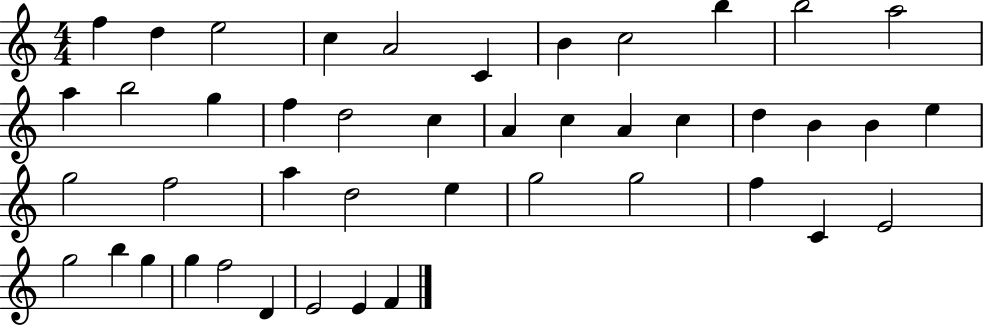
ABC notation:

X:1
T:
M:4/4
L:1/8
K:C
f2 d2 e4 | c2 A4 C2 | B2 c4 b2 | b4 a4 |
a2 b4 g2 | f2 d4 c2 | A2 c2 A2 c2 | d2 B2 B2 e2 |
g4 f4 | a2 d4 e2 | g4 g4 | f2 C2 E4 |
g4 b2 g2 | g2 f4 D2 | E4 E2 F2 |]